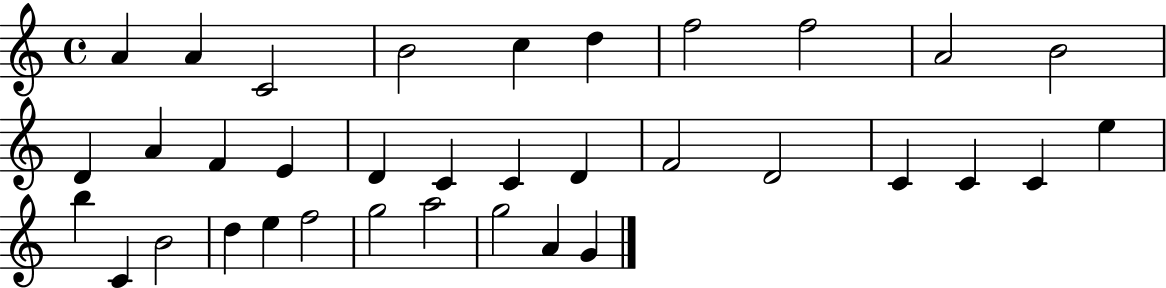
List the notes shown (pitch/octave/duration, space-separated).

A4/q A4/q C4/h B4/h C5/q D5/q F5/h F5/h A4/h B4/h D4/q A4/q F4/q E4/q D4/q C4/q C4/q D4/q F4/h D4/h C4/q C4/q C4/q E5/q B5/q C4/q B4/h D5/q E5/q F5/h G5/h A5/h G5/h A4/q G4/q